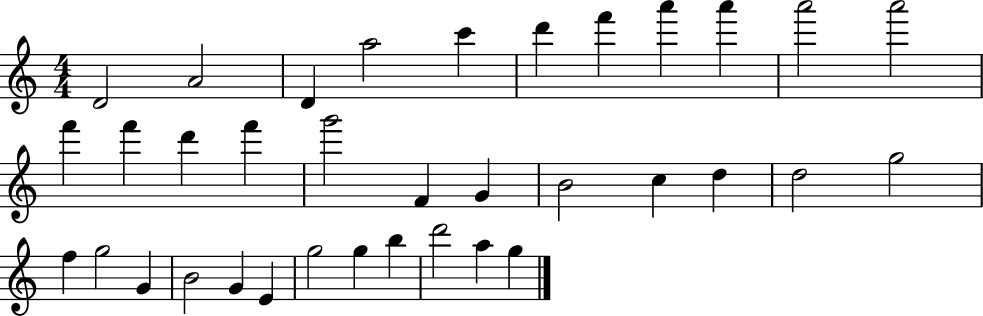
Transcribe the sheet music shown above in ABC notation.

X:1
T:
M:4/4
L:1/8
K:C
D4 A4 | D2 a4 c'2 | d'2 f'2 a'2 a'2 | a'4 a'4 |
f'2 f'2 d'2 f'2 | g'4 F2 G2 | B4 c2 d2 | d4 g4 |
f2 g4 G2 | B4 G2 E2 | g4 g2 b2 | d'4 a2 g2 |]